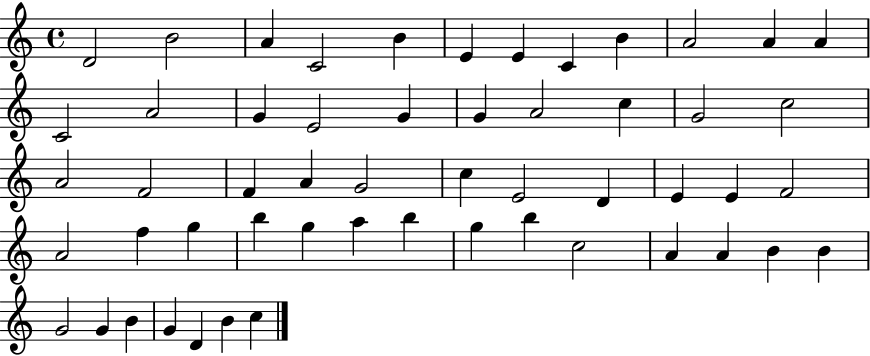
D4/h B4/h A4/q C4/h B4/q E4/q E4/q C4/q B4/q A4/h A4/q A4/q C4/h A4/h G4/q E4/h G4/q G4/q A4/h C5/q G4/h C5/h A4/h F4/h F4/q A4/q G4/h C5/q E4/h D4/q E4/q E4/q F4/h A4/h F5/q G5/q B5/q G5/q A5/q B5/q G5/q B5/q C5/h A4/q A4/q B4/q B4/q G4/h G4/q B4/q G4/q D4/q B4/q C5/q